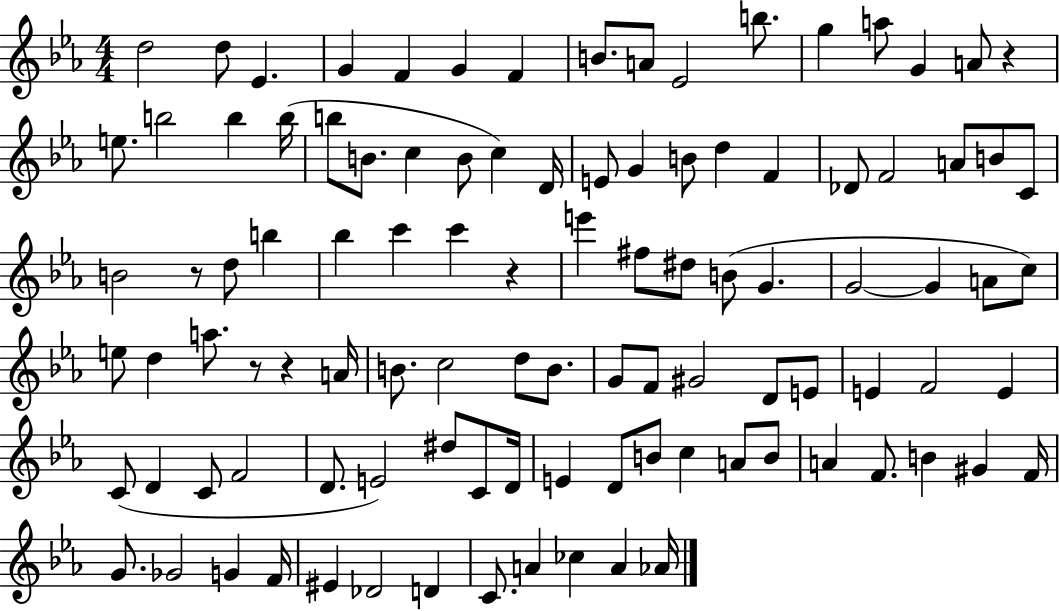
{
  \clef treble
  \numericTimeSignature
  \time 4/4
  \key ees \major
  d''2 d''8 ees'4. | g'4 f'4 g'4 f'4 | b'8. a'8 ees'2 b''8. | g''4 a''8 g'4 a'8 r4 | \break e''8. b''2 b''4 b''16( | b''8 b'8. c''4 b'8 c''4) d'16 | e'8 g'4 b'8 d''4 f'4 | des'8 f'2 a'8 b'8 c'8 | \break b'2 r8 d''8 b''4 | bes''4 c'''4 c'''4 r4 | e'''4 fis''8 dis''8 b'8( g'4. | g'2~ g'4 a'8 c''8) | \break e''8 d''4 a''8. r8 r4 a'16 | b'8. c''2 d''8 b'8. | g'8 f'8 gis'2 d'8 e'8 | e'4 f'2 e'4 | \break c'8( d'4 c'8 f'2 | d'8. e'2) dis''8 c'8 d'16 | e'4 d'8 b'8 c''4 a'8 b'8 | a'4 f'8. b'4 gis'4 f'16 | \break g'8. ges'2 g'4 f'16 | eis'4 des'2 d'4 | c'8. a'4 ces''4 a'4 aes'16 | \bar "|."
}